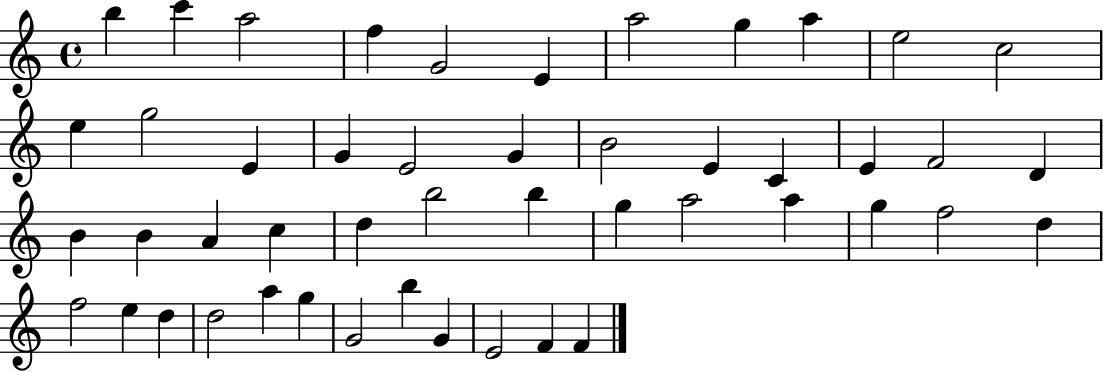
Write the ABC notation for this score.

X:1
T:
M:C
L:1/8
K:C
b2 c'2 a4 | f2 G4 E2 | a4 g2 a2 | e4 c4 |
e2 g4 E2 | G2 E4 G2 | B4 E2 C2 | E2 F4 D2 |
B2 B2 A2 c2 | d2 b4 b2 | g2 a4 a2 | g2 f4 d2 |
f4 e2 d2 | d4 a2 g2 | G4 b2 G2 | E4 F2 F2 |]